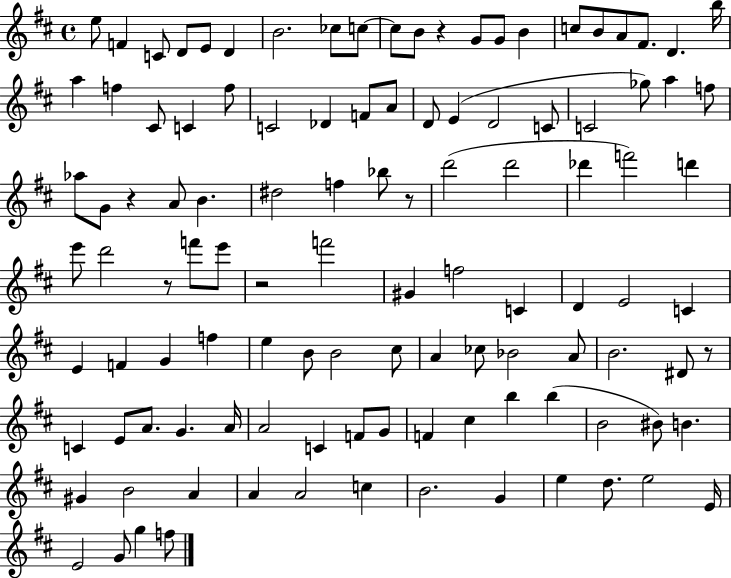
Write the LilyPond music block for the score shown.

{
  \clef treble
  \time 4/4
  \defaultTimeSignature
  \key d \major
  e''8 f'4 c'8 d'8 e'8 d'4 | b'2. ces''8 c''8~ | c''8 b'8 r4 g'8 g'8 b'4 | c''8 b'8 a'8 fis'8. d'4. b''16 | \break a''4 f''4 cis'8 c'4 f''8 | c'2 des'4 f'8 a'8 | d'8 e'4( d'2 c'8 | c'2 ges''8) a''4 f''8 | \break aes''8 g'8 r4 a'8 b'4. | dis''2 f''4 bes''8 r8 | d'''2( d'''2 | des'''4 f'''2) d'''4 | \break e'''8 d'''2 r8 f'''8 e'''8 | r2 f'''2 | gis'4 f''2 c'4 | d'4 e'2 c'4 | \break e'4 f'4 g'4 f''4 | e''4 b'8 b'2 cis''8 | a'4 ces''8 bes'2 a'8 | b'2. dis'8 r8 | \break c'4 e'8 a'8. g'4. a'16 | a'2 c'4 f'8 g'8 | f'4 cis''4 b''4 b''4( | b'2 bis'8) b'4. | \break gis'4 b'2 a'4 | a'4 a'2 c''4 | b'2. g'4 | e''4 d''8. e''2 e'16 | \break e'2 g'8 g''4 f''8 | \bar "|."
}